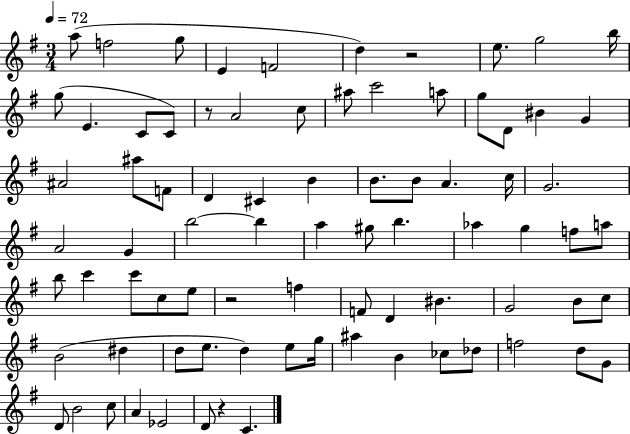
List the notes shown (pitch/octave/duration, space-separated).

A5/e F5/h G5/e E4/q F4/h D5/q R/h E5/e. G5/h B5/s G5/e E4/q. C4/e C4/e R/e A4/h C5/e A#5/e C6/h A5/e G5/e D4/e B#4/q G4/q A#4/h A#5/e F4/e D4/q C#4/q B4/q B4/e. B4/e A4/q. C5/s G4/h. A4/h G4/q B5/h B5/q A5/q G#5/e B5/q. Ab5/q G5/q F5/e A5/e B5/e C6/q C6/e C5/e E5/e R/h F5/q F4/e D4/q B#4/q. G4/h B4/e C5/e B4/h D#5/q D5/e E5/e. D5/q E5/e G5/s A#5/q B4/q Cb5/e Db5/e F5/h D5/e G4/e D4/e B4/h C5/e A4/q Eb4/h D4/e R/q C4/q.